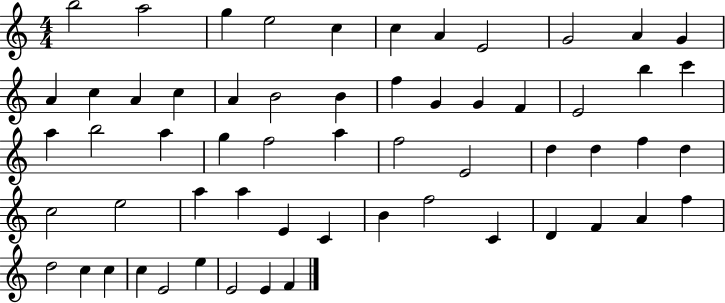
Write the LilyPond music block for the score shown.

{
  \clef treble
  \numericTimeSignature
  \time 4/4
  \key c \major
  b''2 a''2 | g''4 e''2 c''4 | c''4 a'4 e'2 | g'2 a'4 g'4 | \break a'4 c''4 a'4 c''4 | a'4 b'2 b'4 | f''4 g'4 g'4 f'4 | e'2 b''4 c'''4 | \break a''4 b''2 a''4 | g''4 f''2 a''4 | f''2 e'2 | d''4 d''4 f''4 d''4 | \break c''2 e''2 | a''4 a''4 e'4 c'4 | b'4 f''2 c'4 | d'4 f'4 a'4 f''4 | \break d''2 c''4 c''4 | c''4 e'2 e''4 | e'2 e'4 f'4 | \bar "|."
}